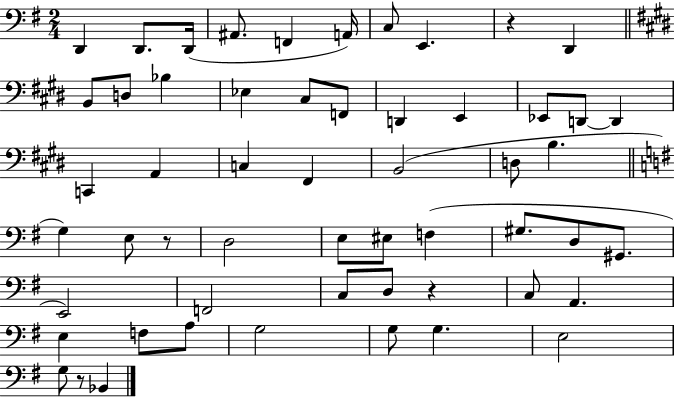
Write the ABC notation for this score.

X:1
T:
M:2/4
L:1/8
K:G clef=bass
D,,2 D,,3/2 (D,,/2 | ^A,,3/2 =F,,2 =A,,/2) | C, E,,3 | z2 D,,2 ||
K:E clef=bass
B,, =D, _B,2 | _E,2 C, =F,, | =D,,2 E,,2 | _E,, =D,,- =D,,2 |
=C,,2 A,,2 | =C,2 F,,2 | (B,,4 | =D, B,3 ||
K:Em clef=bass
G,2) E, z | D,4 | E, ^E, (=F,2 | ^G,3/2 D, ^G,,3/2 |
E,,4) | =F,,4 | C, D, z2 | C, A,,3 |
E,2 =F, A, | G,4 | G, G,3 | E,4 |
G, z _B,,2 |]